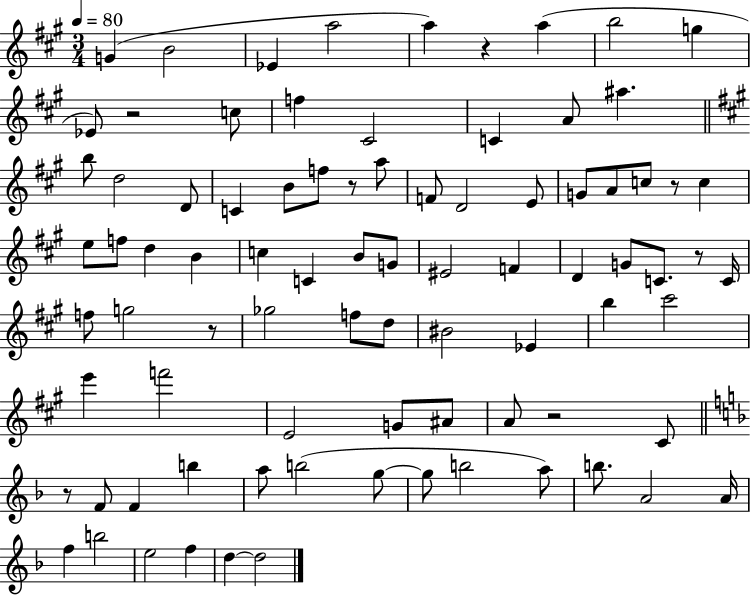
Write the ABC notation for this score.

X:1
T:
M:3/4
L:1/8
Q:1/4=80
K:A
(=G2 B4 | _E2 a4 | a2) z2 (a2 | b4 =g2 |
_E) z4 =c | =f2 C4 | =C2 A ^a3 ||
K:A
b d4 D | =C2 B =f z a | =F D4 E | =G A =c z =c2 |
e =f d2 B2 | =c2 =C2 B =G | ^E4 =F2 | D2 =G =C3/2 z =C/2 |
=f =g4 z | _g4 =f d | ^B4 _E2 | b2 c'4 |
e'2 =f'4 | E4 =G ^A | A z4 C ||
K:F
z F F2 =b2 | a (=b4 g- | g =b4 a) | =b3/2 A4 A/2 |
f2 =b4 | e4 f2 | d2- d4 |]